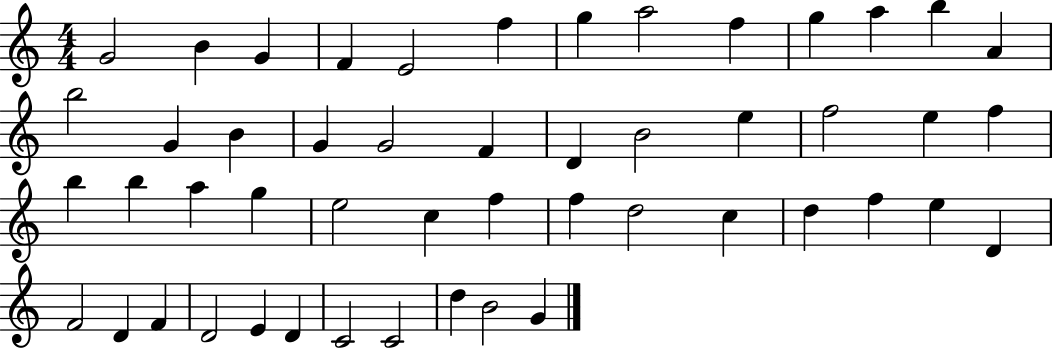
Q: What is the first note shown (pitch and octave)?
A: G4